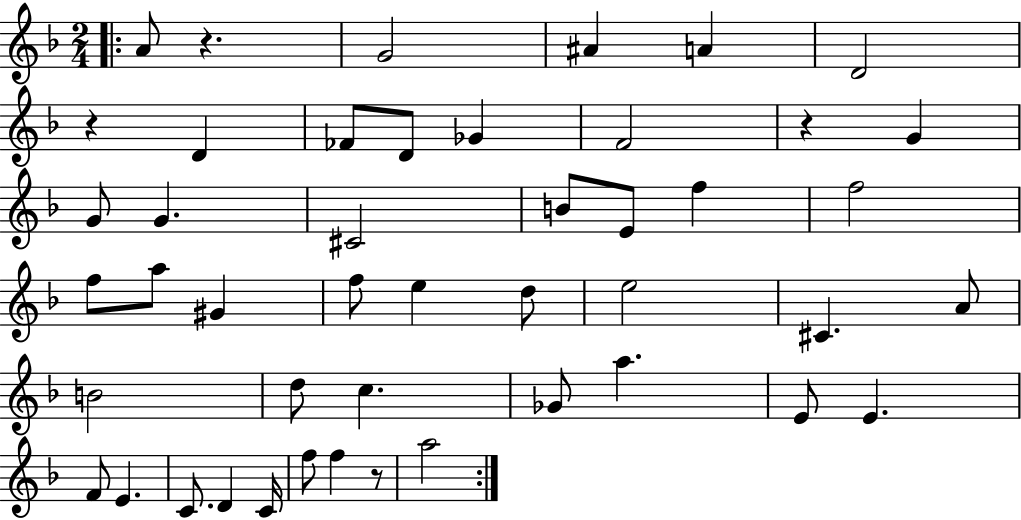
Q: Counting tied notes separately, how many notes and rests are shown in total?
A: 46